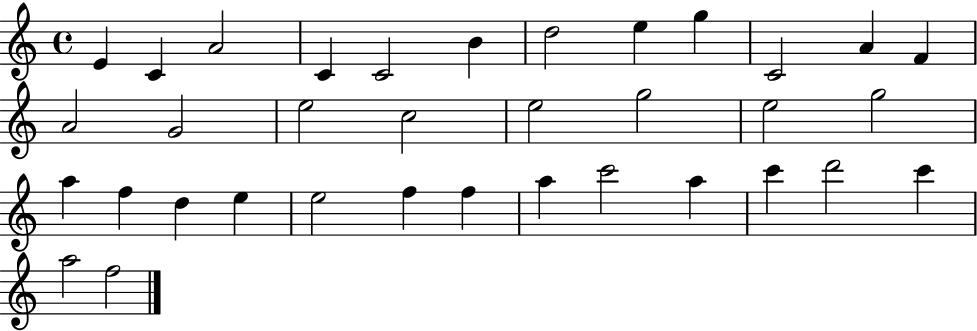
E4/q C4/q A4/h C4/q C4/h B4/q D5/h E5/q G5/q C4/h A4/q F4/q A4/h G4/h E5/h C5/h E5/h G5/h E5/h G5/h A5/q F5/q D5/q E5/q E5/h F5/q F5/q A5/q C6/h A5/q C6/q D6/h C6/q A5/h F5/h